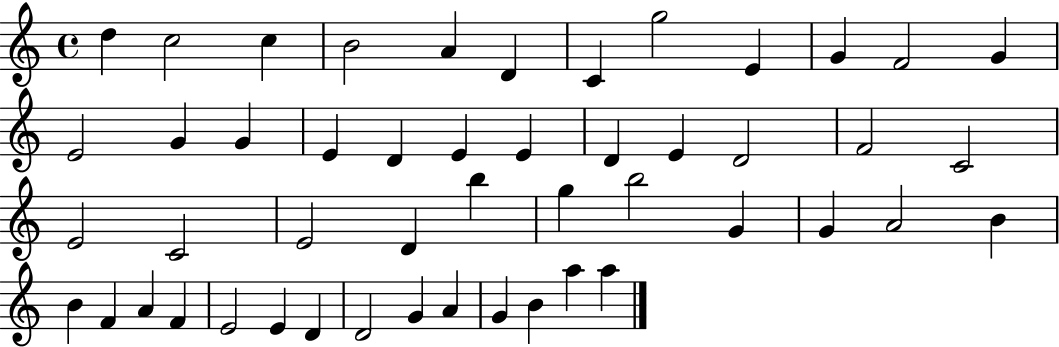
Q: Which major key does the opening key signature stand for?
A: C major